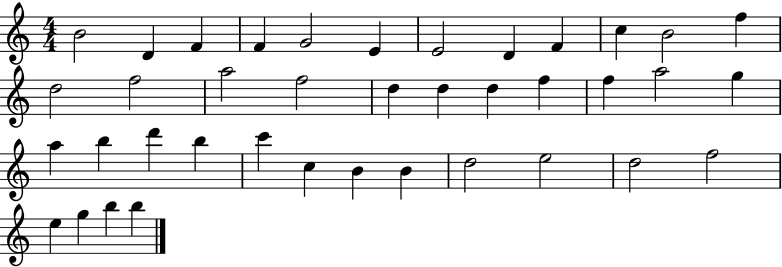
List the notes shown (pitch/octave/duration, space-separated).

B4/h D4/q F4/q F4/q G4/h E4/q E4/h D4/q F4/q C5/q B4/h F5/q D5/h F5/h A5/h F5/h D5/q D5/q D5/q F5/q F5/q A5/h G5/q A5/q B5/q D6/q B5/q C6/q C5/q B4/q B4/q D5/h E5/h D5/h F5/h E5/q G5/q B5/q B5/q